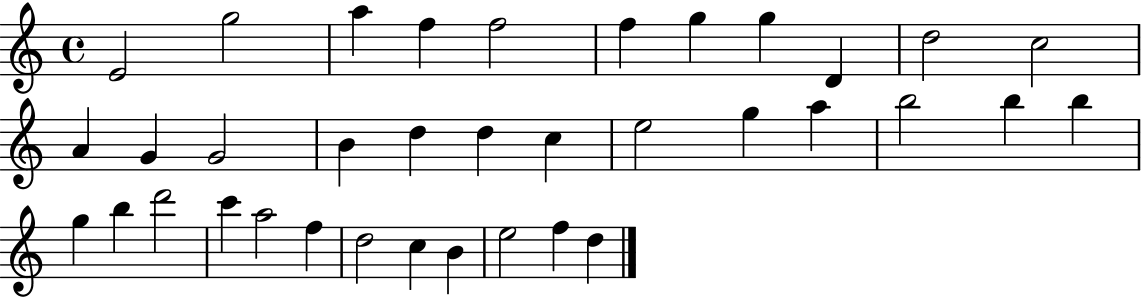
X:1
T:
M:C
L:1/8
K:C
E4 g4 | a2 f2 f4 | f2 g2 g2 D2 | d4 c4 |
A2 G2 G4 | B2 d2 d2 c2 | e4 g2 a2 | b4 b2 b2 |
g2 b2 d'4 | c'2 a4 f2 | d4 c2 B2 | e4 f2 d2 |]